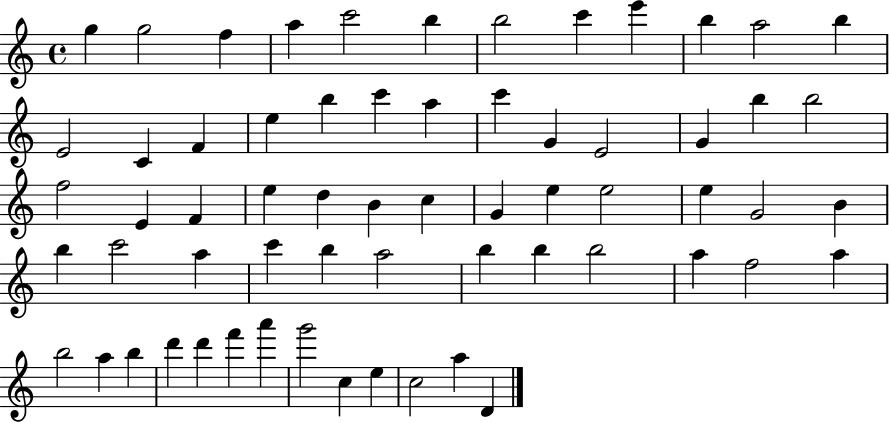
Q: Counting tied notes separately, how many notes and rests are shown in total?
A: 63